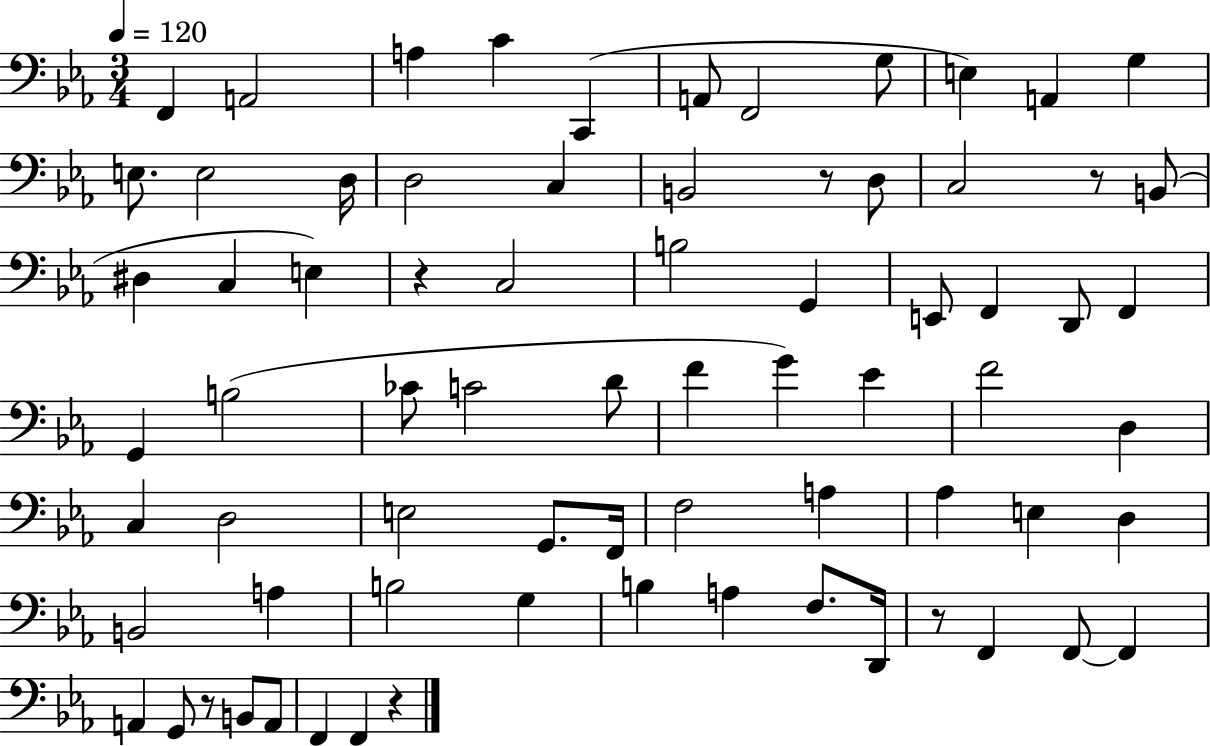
{
  \clef bass
  \numericTimeSignature
  \time 3/4
  \key ees \major
  \tempo 4 = 120
  f,4 a,2 | a4 c'4 c,4( | a,8 f,2 g8 | e4) a,4 g4 | \break e8. e2 d16 | d2 c4 | b,2 r8 d8 | c2 r8 b,8( | \break dis4 c4 e4) | r4 c2 | b2 g,4 | e,8 f,4 d,8 f,4 | \break g,4 b2( | ces'8 c'2 d'8 | f'4 g'4) ees'4 | f'2 d4 | \break c4 d2 | e2 g,8. f,16 | f2 a4 | aes4 e4 d4 | \break b,2 a4 | b2 g4 | b4 a4 f8. d,16 | r8 f,4 f,8~ f,4 | \break a,4 g,8 r8 b,8 a,8 | f,4 f,4 r4 | \bar "|."
}